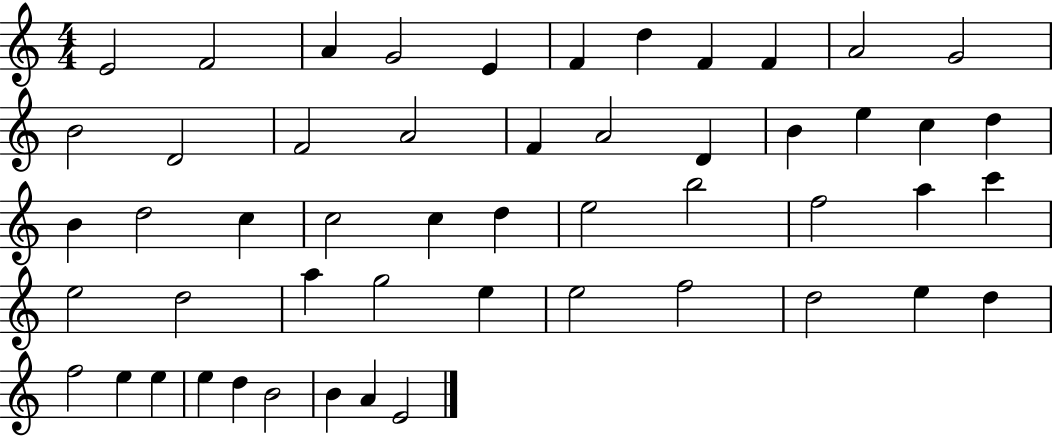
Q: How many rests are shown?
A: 0